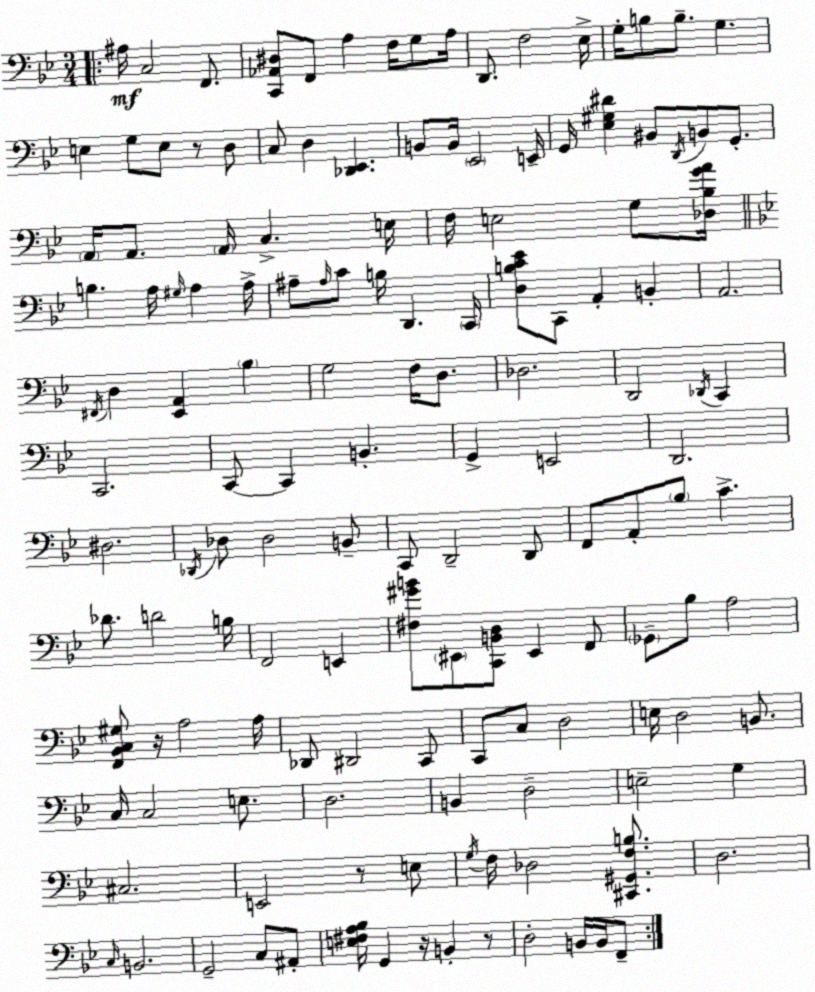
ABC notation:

X:1
T:
M:3/4
L:1/8
K:Bb clef=bass
|: !mf!^A,/2 C,4 F,,3/2 | [C,,_A,,^D,] F,, =A,2 F,/2 G, =A,/2 | D,,3/2 F,4 !accent!E,/2 | .G,/2 =B, !tenuto!=B,3/2 G,3 |
=E,2 G, =E, z D, | C, D,2 [_D,,E,,]3 | =B,, =B,,/2 E,,4 !tenuto!=E,,/2 | G,,/2 [E,^G,^D]2 ^B,, {/=D,,/2} =B,, .=G,,3/2 |
A,,/2 A,,3/2 A,,/2 !accent!C,3 =E,/2 | F,/2 =E,4 G, [_D,B,GA]/2 ||
K:Gm clef=bass
=B,3 A,/2 {^G,/2} A,2 !accent!A,/2 | !tenuto!^A, {^A,/2} C =B,/2 D,,3 C,,/2 | [D,=B,CE] C,, .A,,2 .=B,,2 | A,,6 |
{/^F,,/2} D,2 [E,,A,,]2 B,2 | G,4 F,/2 D,3/2 | _D,6 | D,,4 {/_D,,/2} C,,2 |
C,,6 | C,,- C,,2 .=B,,3 | !accent!G,,2 =E,,4 | D,,6 |
^D,6 | {/_D,,/2} _D, _D,4 !tenuto!=B,, | C,, !tenuto!D,,4 D,, | F,, .A,, B, !accent!C3 |
_D3/2 =D4 =B,/2 | F,,4 =E,,2 | [^F,^G=B] ^E,, [C,,=B,,D,] ^E,,2 =F,, | !tenuto!_G,, B, A,4 |
[F,,B,,C,^G,] z/2 A,4 A,/2 | _D,, ^D,,4 C,, | C,, C, D,4 | =E,/2 D,4 =B,,3/2 |
C,/2 C,4 =E,3/2 | D,6 | =B,,2 !tenuto!D,4 | !tenuto!=E,4 G,2 |
^C,6 | =E,,4 z =E, | {/G,/2} F,/2 _D,4 [^C,,^G,,F,=B,]3/2 | D,6 |
{C,/2} =B,,6 | !tenuto!G,,4 C, .^A,, | [=E,^F,A,B,]/2 G,,2 z/2 .=B,,2 z | .D,4 =B,,/2 =B,,/2 !tenuto!F,, :|